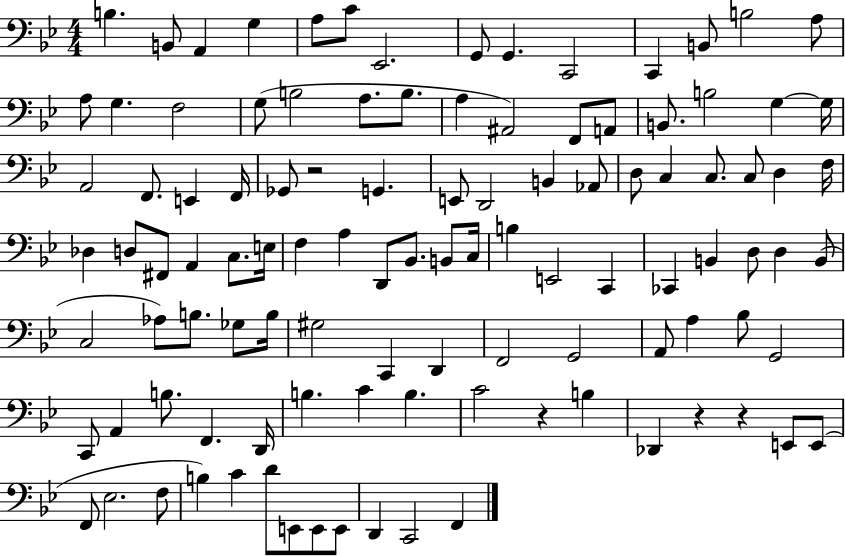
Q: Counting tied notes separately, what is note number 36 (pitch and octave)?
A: E2